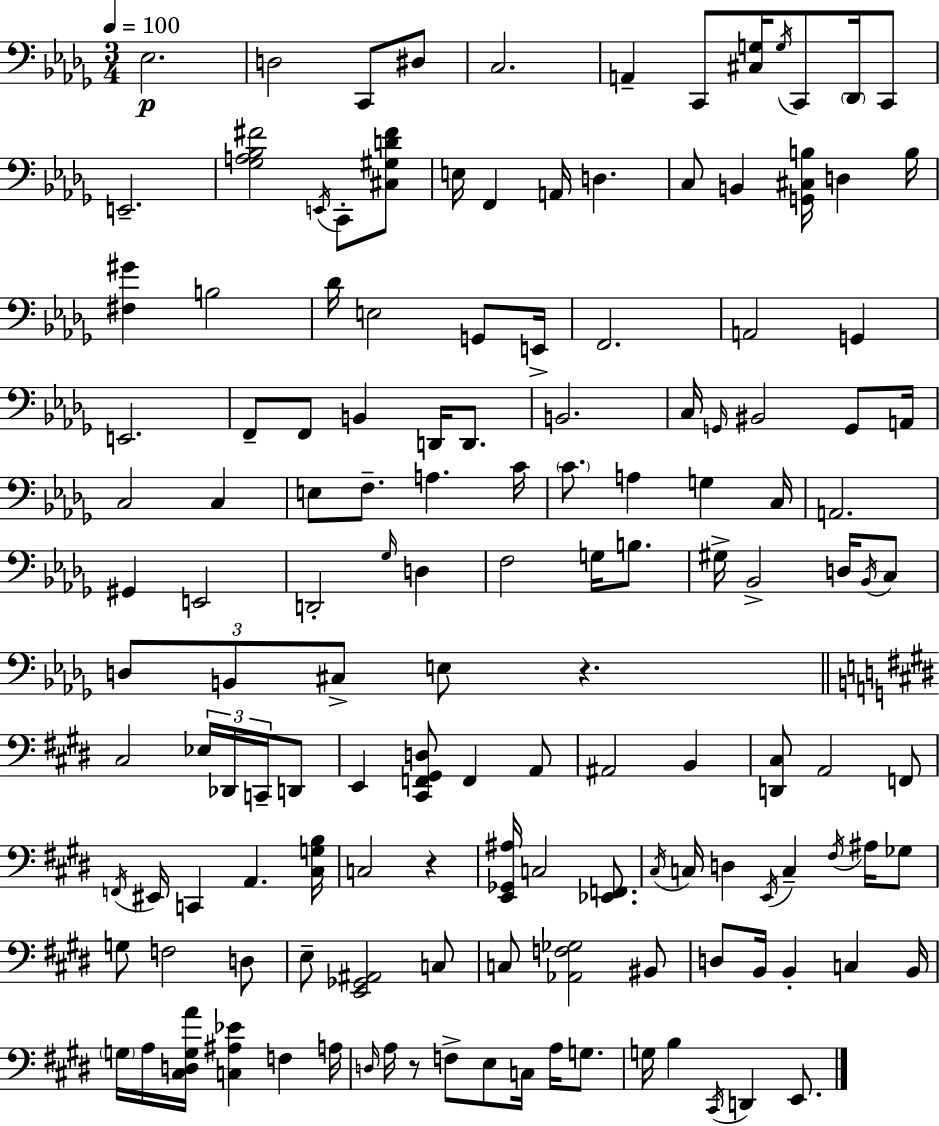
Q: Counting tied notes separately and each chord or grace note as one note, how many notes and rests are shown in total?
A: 141